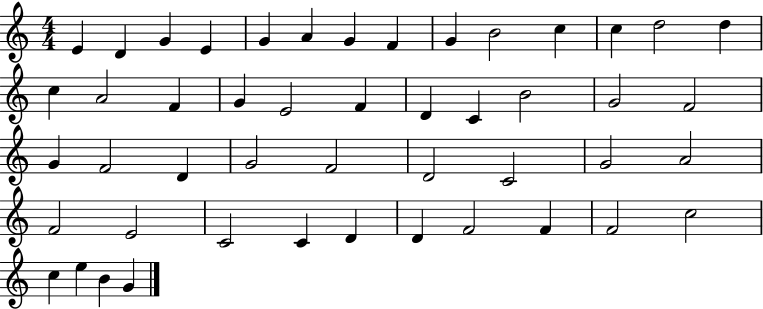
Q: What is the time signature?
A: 4/4